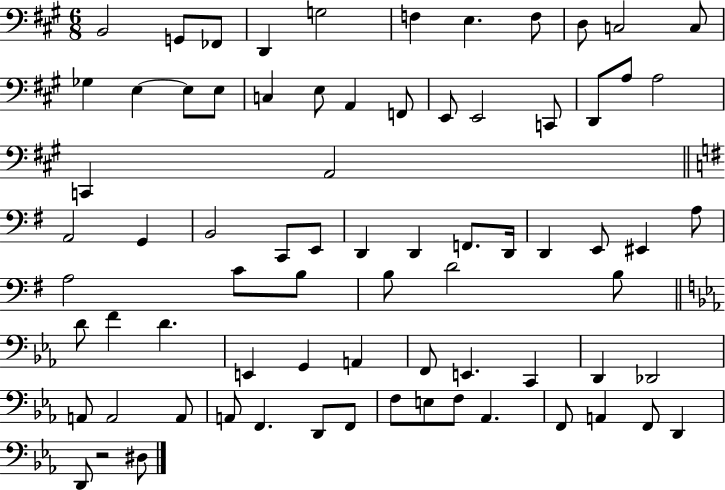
{
  \clef bass
  \numericTimeSignature
  \time 6/8
  \key a \major
  b,2 g,8 fes,8 | d,4 g2 | f4 e4. f8 | d8 c2 c8 | \break ges4 e4~ e8 e8 | c4 e8 a,4 f,8 | e,8 e,2 c,8 | d,8 a8 a2 | \break c,4 a,2 | \bar "||" \break \key g \major a,2 g,4 | b,2 c,8 e,8 | d,4 d,4 f,8. d,16 | d,4 e,8 eis,4 a8 | \break a2 c'8 b8 | b8 d'2 b8 | \bar "||" \break \key ees \major d'8 f'4 d'4. | e,4 g,4 a,4 | f,8 e,4. c,4 | d,4 des,2 | \break a,8 a,2 a,8 | a,8 f,4. d,8 f,8 | f8 e8 f8 aes,4. | f,8 a,4 f,8 d,4 | \break d,8 r2 dis8 | \bar "|."
}